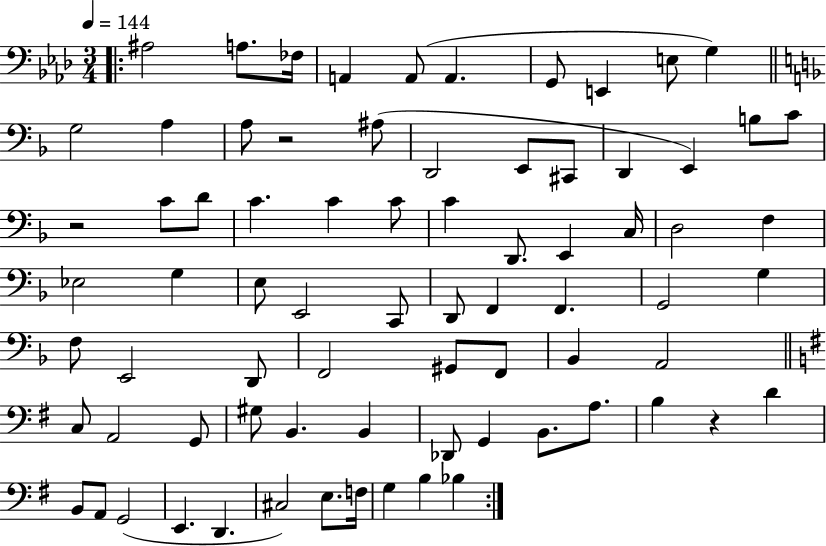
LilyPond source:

{
  \clef bass
  \numericTimeSignature
  \time 3/4
  \key aes \major
  \tempo 4 = 144
  \repeat volta 2 { \bar ".|:" ais2 a8. fes16 | a,4 a,8( a,4. | g,8 e,4 e8 g4) | \bar "||" \break \key f \major g2 a4 | a8 r2 ais8( | d,2 e,8 cis,8 | d,4 e,4) b8 c'8 | \break r2 c'8 d'8 | c'4. c'4 c'8 | c'4 d,8. e,4 c16 | d2 f4 | \break ees2 g4 | e8 e,2 c,8 | d,8 f,4 f,4. | g,2 g4 | \break f8 e,2 d,8 | f,2 gis,8 f,8 | bes,4 a,2 | \bar "||" \break \key g \major c8 a,2 g,8 | gis8 b,4. b,4 | des,8 g,4 b,8. a8. | b4 r4 d'4 | \break b,8 a,8 g,2( | e,4. d,4. | cis2) e8. f16 | g4 b4 bes4 | \break }
}